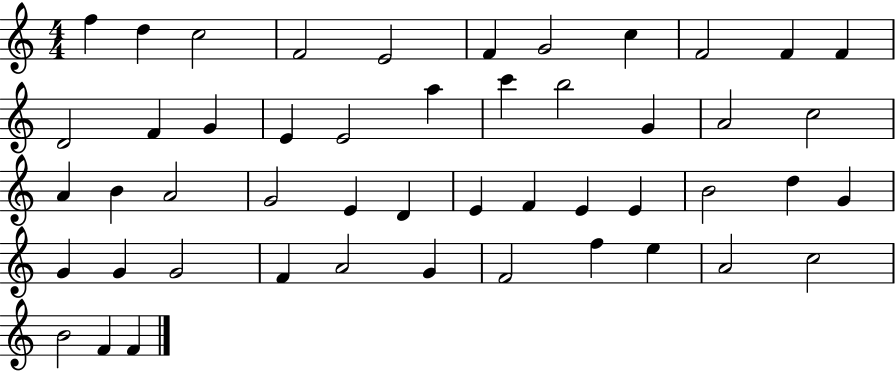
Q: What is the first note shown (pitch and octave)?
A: F5